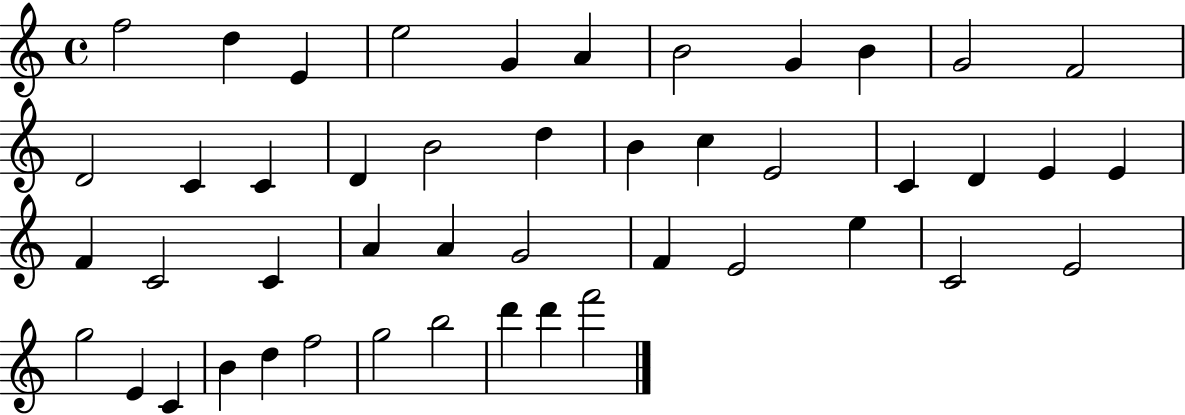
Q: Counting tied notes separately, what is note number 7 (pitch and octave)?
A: B4